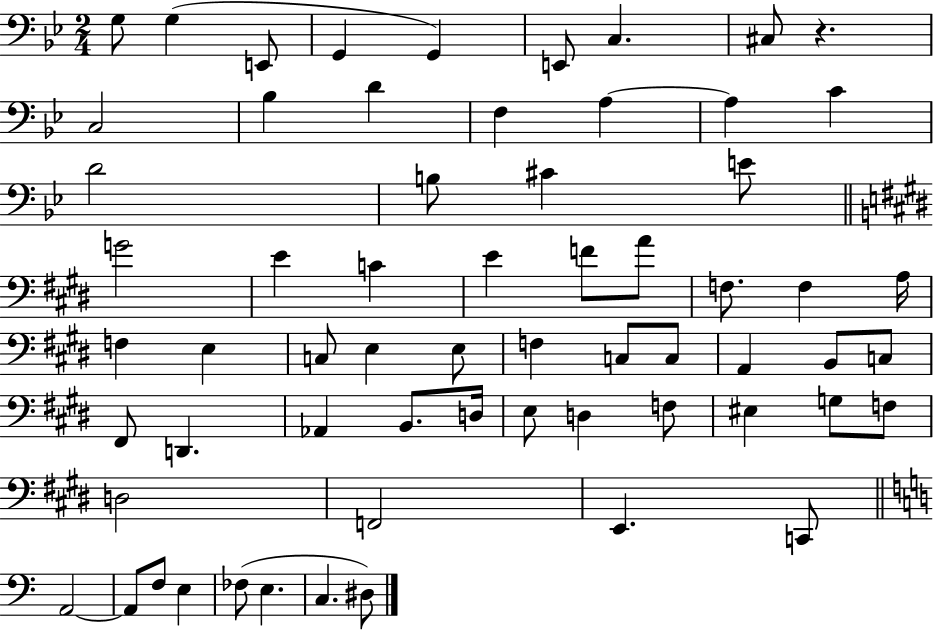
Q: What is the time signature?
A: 2/4